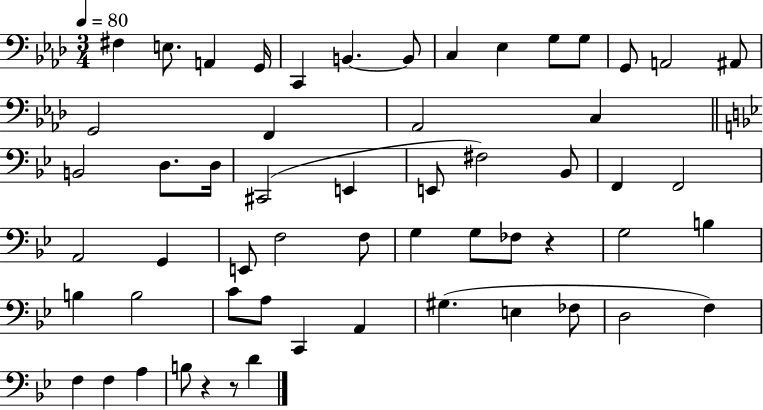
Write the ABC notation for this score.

X:1
T:
M:3/4
L:1/8
Q:1/4=80
K:Ab clef=bass
^F,2 =E,3/2 =A,,2 G,,/2 | C,,2 =B,,3- =B,, | C,2 E,2 G, G, | G,, =A,,4 ^A,, |
G,,4 F,,2 | A,,4 C,2 ||
K:Gm clef=bass
=B,,4 D,3/2 D,/2 | (^C,,4 =E,,2 | =E,, ^F,4) B,, | F,,2 F,,4 |
A,,4 G,,2 | =E,, F,4 F, | G,2 G, _F, z2 | G,4 =B,2 |
=B,2 =B,4 | C A, C,,2 A,,2 | (^G,3 =E,2 _F, | D,4 F,2) |
F,2 F,2 A,2 | =B, z2 z D2 |]